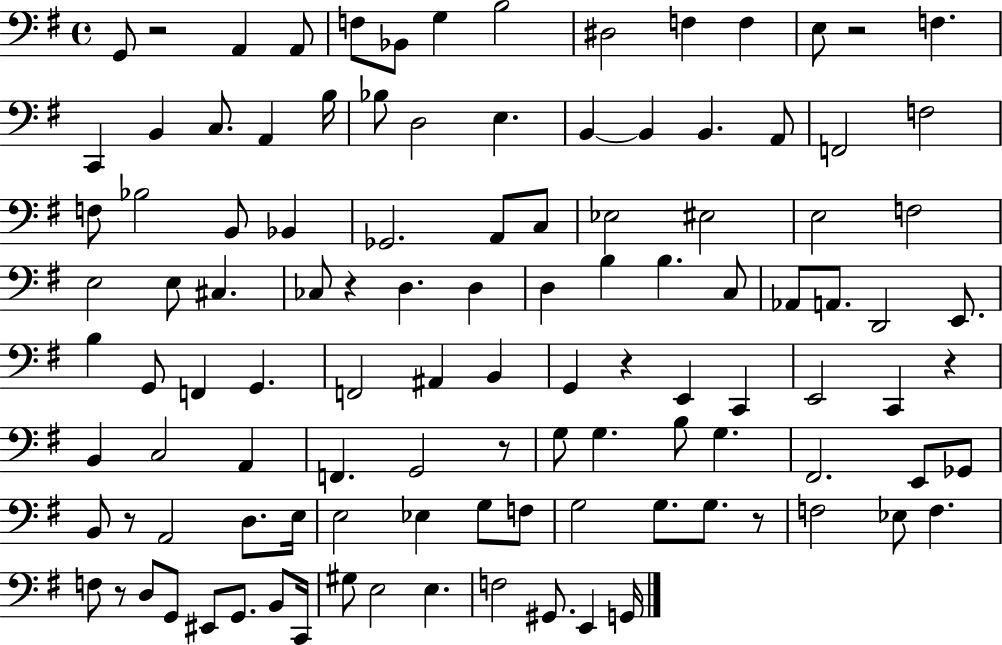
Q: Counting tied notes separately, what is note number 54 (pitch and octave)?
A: F2